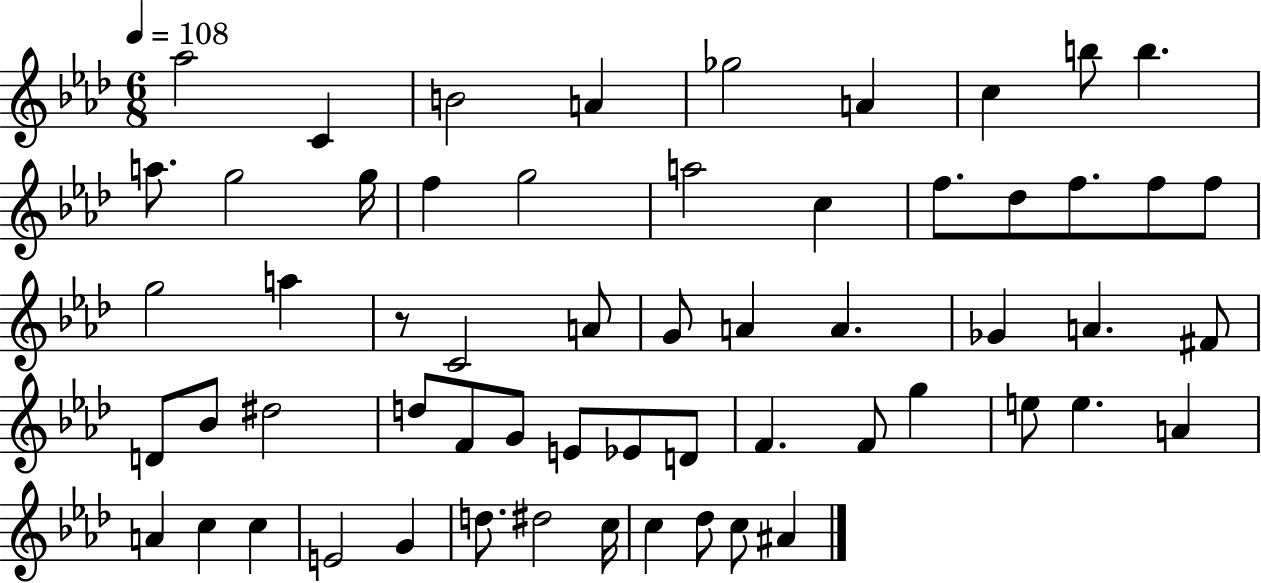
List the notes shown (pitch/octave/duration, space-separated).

Ab5/h C4/q B4/h A4/q Gb5/h A4/q C5/q B5/e B5/q. A5/e. G5/h G5/s F5/q G5/h A5/h C5/q F5/e. Db5/e F5/e. F5/e F5/e G5/h A5/q R/e C4/h A4/e G4/e A4/q A4/q. Gb4/q A4/q. F#4/e D4/e Bb4/e D#5/h D5/e F4/e G4/e E4/e Eb4/e D4/e F4/q. F4/e G5/q E5/e E5/q. A4/q A4/q C5/q C5/q E4/h G4/q D5/e. D#5/h C5/s C5/q Db5/e C5/e A#4/q